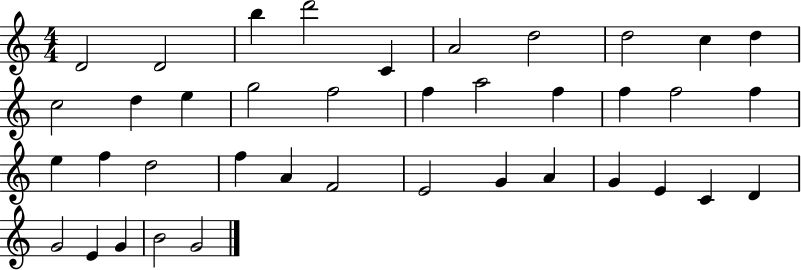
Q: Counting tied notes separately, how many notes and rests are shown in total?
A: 39